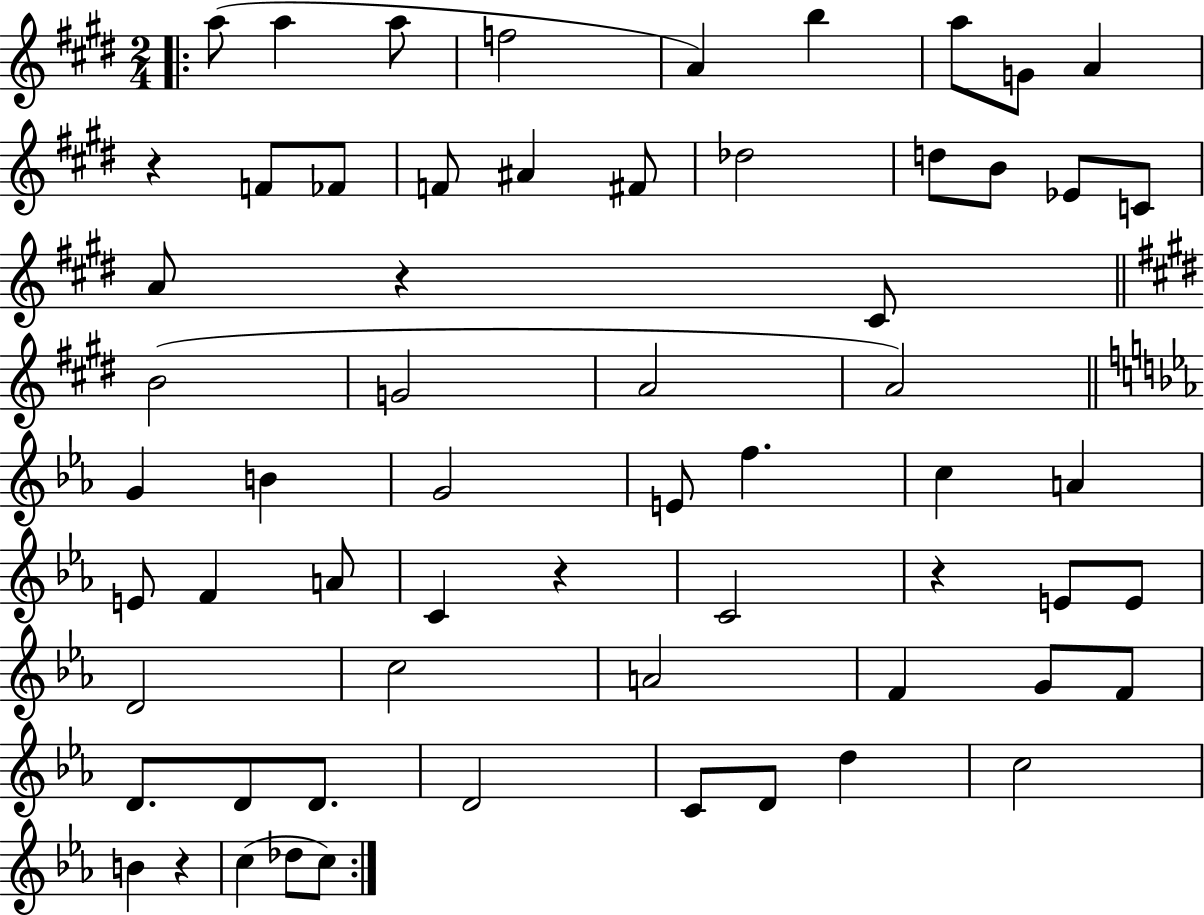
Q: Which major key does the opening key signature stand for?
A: E major